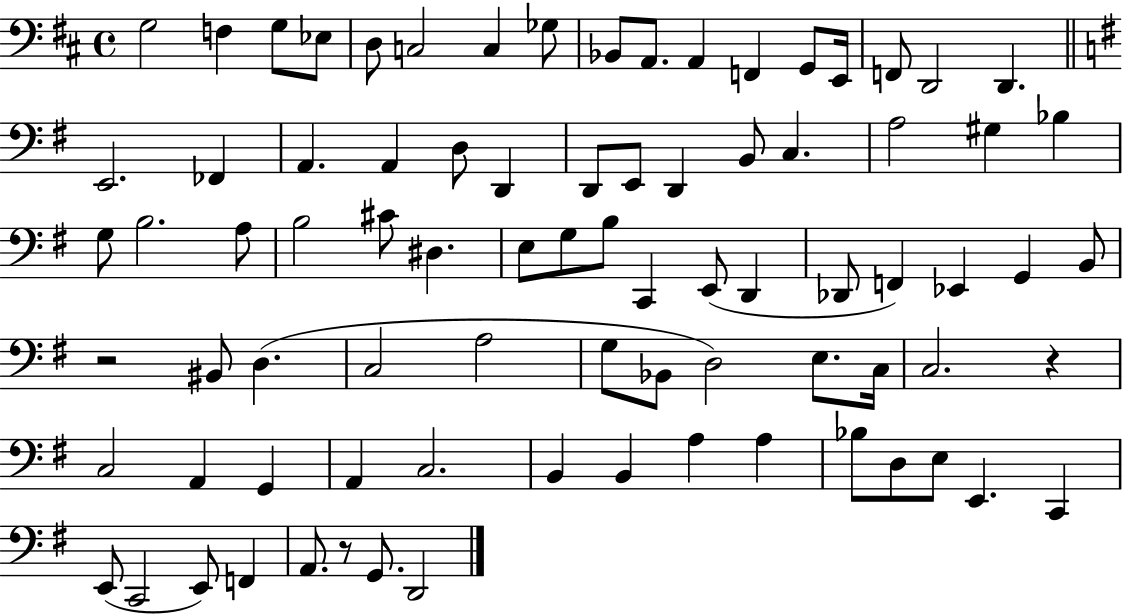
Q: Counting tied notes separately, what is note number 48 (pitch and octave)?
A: B2